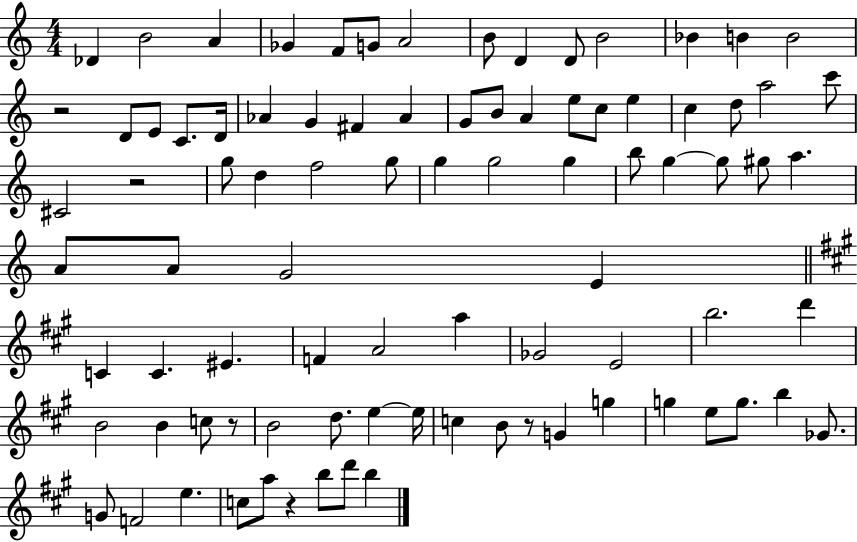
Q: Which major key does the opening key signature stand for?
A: C major